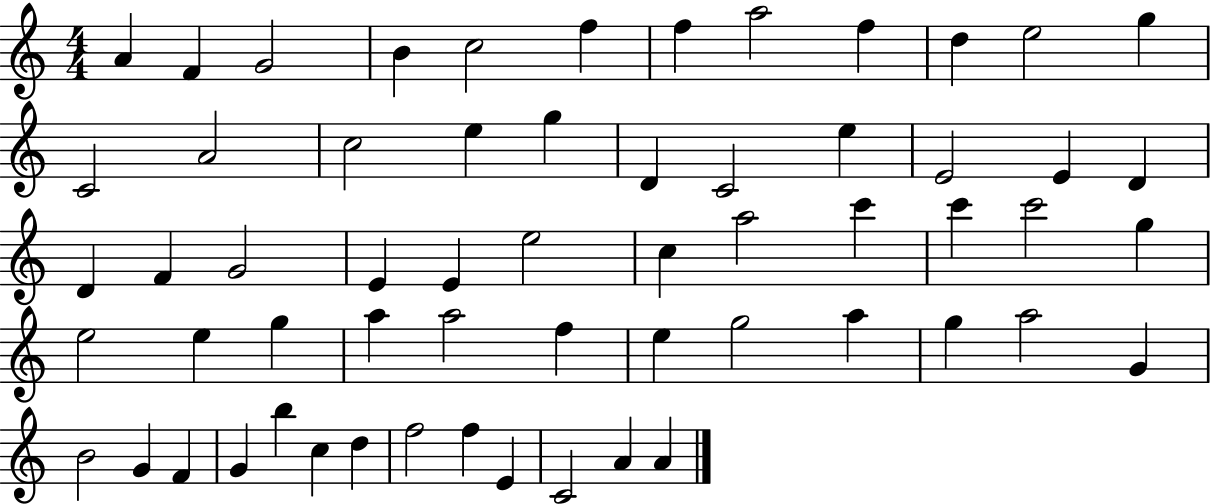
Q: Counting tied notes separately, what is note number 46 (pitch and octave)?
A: A5